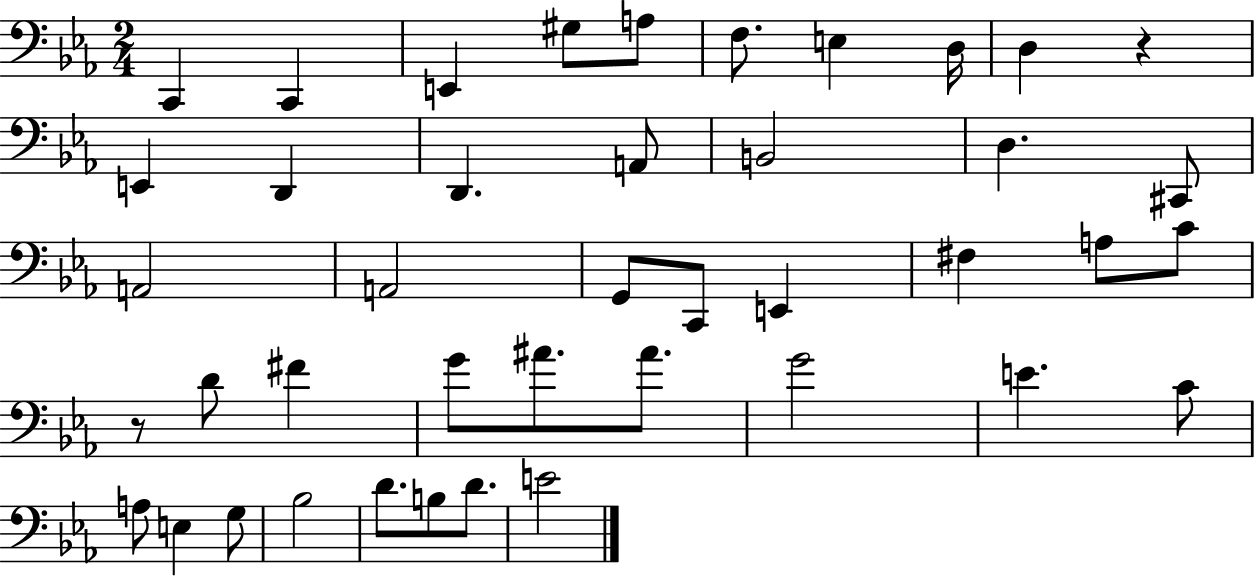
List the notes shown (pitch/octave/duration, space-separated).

C2/q C2/q E2/q G#3/e A3/e F3/e. E3/q D3/s D3/q R/q E2/q D2/q D2/q. A2/e B2/h D3/q. C#2/e A2/h A2/h G2/e C2/e E2/q F#3/q A3/e C4/e R/e D4/e F#4/q G4/e A#4/e. A#4/e. G4/h E4/q. C4/e A3/e E3/q G3/e Bb3/h D4/e. B3/e D4/e. E4/h